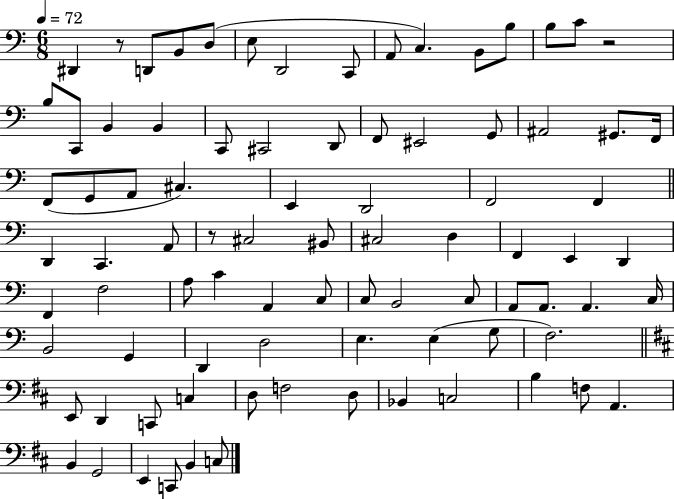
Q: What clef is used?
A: bass